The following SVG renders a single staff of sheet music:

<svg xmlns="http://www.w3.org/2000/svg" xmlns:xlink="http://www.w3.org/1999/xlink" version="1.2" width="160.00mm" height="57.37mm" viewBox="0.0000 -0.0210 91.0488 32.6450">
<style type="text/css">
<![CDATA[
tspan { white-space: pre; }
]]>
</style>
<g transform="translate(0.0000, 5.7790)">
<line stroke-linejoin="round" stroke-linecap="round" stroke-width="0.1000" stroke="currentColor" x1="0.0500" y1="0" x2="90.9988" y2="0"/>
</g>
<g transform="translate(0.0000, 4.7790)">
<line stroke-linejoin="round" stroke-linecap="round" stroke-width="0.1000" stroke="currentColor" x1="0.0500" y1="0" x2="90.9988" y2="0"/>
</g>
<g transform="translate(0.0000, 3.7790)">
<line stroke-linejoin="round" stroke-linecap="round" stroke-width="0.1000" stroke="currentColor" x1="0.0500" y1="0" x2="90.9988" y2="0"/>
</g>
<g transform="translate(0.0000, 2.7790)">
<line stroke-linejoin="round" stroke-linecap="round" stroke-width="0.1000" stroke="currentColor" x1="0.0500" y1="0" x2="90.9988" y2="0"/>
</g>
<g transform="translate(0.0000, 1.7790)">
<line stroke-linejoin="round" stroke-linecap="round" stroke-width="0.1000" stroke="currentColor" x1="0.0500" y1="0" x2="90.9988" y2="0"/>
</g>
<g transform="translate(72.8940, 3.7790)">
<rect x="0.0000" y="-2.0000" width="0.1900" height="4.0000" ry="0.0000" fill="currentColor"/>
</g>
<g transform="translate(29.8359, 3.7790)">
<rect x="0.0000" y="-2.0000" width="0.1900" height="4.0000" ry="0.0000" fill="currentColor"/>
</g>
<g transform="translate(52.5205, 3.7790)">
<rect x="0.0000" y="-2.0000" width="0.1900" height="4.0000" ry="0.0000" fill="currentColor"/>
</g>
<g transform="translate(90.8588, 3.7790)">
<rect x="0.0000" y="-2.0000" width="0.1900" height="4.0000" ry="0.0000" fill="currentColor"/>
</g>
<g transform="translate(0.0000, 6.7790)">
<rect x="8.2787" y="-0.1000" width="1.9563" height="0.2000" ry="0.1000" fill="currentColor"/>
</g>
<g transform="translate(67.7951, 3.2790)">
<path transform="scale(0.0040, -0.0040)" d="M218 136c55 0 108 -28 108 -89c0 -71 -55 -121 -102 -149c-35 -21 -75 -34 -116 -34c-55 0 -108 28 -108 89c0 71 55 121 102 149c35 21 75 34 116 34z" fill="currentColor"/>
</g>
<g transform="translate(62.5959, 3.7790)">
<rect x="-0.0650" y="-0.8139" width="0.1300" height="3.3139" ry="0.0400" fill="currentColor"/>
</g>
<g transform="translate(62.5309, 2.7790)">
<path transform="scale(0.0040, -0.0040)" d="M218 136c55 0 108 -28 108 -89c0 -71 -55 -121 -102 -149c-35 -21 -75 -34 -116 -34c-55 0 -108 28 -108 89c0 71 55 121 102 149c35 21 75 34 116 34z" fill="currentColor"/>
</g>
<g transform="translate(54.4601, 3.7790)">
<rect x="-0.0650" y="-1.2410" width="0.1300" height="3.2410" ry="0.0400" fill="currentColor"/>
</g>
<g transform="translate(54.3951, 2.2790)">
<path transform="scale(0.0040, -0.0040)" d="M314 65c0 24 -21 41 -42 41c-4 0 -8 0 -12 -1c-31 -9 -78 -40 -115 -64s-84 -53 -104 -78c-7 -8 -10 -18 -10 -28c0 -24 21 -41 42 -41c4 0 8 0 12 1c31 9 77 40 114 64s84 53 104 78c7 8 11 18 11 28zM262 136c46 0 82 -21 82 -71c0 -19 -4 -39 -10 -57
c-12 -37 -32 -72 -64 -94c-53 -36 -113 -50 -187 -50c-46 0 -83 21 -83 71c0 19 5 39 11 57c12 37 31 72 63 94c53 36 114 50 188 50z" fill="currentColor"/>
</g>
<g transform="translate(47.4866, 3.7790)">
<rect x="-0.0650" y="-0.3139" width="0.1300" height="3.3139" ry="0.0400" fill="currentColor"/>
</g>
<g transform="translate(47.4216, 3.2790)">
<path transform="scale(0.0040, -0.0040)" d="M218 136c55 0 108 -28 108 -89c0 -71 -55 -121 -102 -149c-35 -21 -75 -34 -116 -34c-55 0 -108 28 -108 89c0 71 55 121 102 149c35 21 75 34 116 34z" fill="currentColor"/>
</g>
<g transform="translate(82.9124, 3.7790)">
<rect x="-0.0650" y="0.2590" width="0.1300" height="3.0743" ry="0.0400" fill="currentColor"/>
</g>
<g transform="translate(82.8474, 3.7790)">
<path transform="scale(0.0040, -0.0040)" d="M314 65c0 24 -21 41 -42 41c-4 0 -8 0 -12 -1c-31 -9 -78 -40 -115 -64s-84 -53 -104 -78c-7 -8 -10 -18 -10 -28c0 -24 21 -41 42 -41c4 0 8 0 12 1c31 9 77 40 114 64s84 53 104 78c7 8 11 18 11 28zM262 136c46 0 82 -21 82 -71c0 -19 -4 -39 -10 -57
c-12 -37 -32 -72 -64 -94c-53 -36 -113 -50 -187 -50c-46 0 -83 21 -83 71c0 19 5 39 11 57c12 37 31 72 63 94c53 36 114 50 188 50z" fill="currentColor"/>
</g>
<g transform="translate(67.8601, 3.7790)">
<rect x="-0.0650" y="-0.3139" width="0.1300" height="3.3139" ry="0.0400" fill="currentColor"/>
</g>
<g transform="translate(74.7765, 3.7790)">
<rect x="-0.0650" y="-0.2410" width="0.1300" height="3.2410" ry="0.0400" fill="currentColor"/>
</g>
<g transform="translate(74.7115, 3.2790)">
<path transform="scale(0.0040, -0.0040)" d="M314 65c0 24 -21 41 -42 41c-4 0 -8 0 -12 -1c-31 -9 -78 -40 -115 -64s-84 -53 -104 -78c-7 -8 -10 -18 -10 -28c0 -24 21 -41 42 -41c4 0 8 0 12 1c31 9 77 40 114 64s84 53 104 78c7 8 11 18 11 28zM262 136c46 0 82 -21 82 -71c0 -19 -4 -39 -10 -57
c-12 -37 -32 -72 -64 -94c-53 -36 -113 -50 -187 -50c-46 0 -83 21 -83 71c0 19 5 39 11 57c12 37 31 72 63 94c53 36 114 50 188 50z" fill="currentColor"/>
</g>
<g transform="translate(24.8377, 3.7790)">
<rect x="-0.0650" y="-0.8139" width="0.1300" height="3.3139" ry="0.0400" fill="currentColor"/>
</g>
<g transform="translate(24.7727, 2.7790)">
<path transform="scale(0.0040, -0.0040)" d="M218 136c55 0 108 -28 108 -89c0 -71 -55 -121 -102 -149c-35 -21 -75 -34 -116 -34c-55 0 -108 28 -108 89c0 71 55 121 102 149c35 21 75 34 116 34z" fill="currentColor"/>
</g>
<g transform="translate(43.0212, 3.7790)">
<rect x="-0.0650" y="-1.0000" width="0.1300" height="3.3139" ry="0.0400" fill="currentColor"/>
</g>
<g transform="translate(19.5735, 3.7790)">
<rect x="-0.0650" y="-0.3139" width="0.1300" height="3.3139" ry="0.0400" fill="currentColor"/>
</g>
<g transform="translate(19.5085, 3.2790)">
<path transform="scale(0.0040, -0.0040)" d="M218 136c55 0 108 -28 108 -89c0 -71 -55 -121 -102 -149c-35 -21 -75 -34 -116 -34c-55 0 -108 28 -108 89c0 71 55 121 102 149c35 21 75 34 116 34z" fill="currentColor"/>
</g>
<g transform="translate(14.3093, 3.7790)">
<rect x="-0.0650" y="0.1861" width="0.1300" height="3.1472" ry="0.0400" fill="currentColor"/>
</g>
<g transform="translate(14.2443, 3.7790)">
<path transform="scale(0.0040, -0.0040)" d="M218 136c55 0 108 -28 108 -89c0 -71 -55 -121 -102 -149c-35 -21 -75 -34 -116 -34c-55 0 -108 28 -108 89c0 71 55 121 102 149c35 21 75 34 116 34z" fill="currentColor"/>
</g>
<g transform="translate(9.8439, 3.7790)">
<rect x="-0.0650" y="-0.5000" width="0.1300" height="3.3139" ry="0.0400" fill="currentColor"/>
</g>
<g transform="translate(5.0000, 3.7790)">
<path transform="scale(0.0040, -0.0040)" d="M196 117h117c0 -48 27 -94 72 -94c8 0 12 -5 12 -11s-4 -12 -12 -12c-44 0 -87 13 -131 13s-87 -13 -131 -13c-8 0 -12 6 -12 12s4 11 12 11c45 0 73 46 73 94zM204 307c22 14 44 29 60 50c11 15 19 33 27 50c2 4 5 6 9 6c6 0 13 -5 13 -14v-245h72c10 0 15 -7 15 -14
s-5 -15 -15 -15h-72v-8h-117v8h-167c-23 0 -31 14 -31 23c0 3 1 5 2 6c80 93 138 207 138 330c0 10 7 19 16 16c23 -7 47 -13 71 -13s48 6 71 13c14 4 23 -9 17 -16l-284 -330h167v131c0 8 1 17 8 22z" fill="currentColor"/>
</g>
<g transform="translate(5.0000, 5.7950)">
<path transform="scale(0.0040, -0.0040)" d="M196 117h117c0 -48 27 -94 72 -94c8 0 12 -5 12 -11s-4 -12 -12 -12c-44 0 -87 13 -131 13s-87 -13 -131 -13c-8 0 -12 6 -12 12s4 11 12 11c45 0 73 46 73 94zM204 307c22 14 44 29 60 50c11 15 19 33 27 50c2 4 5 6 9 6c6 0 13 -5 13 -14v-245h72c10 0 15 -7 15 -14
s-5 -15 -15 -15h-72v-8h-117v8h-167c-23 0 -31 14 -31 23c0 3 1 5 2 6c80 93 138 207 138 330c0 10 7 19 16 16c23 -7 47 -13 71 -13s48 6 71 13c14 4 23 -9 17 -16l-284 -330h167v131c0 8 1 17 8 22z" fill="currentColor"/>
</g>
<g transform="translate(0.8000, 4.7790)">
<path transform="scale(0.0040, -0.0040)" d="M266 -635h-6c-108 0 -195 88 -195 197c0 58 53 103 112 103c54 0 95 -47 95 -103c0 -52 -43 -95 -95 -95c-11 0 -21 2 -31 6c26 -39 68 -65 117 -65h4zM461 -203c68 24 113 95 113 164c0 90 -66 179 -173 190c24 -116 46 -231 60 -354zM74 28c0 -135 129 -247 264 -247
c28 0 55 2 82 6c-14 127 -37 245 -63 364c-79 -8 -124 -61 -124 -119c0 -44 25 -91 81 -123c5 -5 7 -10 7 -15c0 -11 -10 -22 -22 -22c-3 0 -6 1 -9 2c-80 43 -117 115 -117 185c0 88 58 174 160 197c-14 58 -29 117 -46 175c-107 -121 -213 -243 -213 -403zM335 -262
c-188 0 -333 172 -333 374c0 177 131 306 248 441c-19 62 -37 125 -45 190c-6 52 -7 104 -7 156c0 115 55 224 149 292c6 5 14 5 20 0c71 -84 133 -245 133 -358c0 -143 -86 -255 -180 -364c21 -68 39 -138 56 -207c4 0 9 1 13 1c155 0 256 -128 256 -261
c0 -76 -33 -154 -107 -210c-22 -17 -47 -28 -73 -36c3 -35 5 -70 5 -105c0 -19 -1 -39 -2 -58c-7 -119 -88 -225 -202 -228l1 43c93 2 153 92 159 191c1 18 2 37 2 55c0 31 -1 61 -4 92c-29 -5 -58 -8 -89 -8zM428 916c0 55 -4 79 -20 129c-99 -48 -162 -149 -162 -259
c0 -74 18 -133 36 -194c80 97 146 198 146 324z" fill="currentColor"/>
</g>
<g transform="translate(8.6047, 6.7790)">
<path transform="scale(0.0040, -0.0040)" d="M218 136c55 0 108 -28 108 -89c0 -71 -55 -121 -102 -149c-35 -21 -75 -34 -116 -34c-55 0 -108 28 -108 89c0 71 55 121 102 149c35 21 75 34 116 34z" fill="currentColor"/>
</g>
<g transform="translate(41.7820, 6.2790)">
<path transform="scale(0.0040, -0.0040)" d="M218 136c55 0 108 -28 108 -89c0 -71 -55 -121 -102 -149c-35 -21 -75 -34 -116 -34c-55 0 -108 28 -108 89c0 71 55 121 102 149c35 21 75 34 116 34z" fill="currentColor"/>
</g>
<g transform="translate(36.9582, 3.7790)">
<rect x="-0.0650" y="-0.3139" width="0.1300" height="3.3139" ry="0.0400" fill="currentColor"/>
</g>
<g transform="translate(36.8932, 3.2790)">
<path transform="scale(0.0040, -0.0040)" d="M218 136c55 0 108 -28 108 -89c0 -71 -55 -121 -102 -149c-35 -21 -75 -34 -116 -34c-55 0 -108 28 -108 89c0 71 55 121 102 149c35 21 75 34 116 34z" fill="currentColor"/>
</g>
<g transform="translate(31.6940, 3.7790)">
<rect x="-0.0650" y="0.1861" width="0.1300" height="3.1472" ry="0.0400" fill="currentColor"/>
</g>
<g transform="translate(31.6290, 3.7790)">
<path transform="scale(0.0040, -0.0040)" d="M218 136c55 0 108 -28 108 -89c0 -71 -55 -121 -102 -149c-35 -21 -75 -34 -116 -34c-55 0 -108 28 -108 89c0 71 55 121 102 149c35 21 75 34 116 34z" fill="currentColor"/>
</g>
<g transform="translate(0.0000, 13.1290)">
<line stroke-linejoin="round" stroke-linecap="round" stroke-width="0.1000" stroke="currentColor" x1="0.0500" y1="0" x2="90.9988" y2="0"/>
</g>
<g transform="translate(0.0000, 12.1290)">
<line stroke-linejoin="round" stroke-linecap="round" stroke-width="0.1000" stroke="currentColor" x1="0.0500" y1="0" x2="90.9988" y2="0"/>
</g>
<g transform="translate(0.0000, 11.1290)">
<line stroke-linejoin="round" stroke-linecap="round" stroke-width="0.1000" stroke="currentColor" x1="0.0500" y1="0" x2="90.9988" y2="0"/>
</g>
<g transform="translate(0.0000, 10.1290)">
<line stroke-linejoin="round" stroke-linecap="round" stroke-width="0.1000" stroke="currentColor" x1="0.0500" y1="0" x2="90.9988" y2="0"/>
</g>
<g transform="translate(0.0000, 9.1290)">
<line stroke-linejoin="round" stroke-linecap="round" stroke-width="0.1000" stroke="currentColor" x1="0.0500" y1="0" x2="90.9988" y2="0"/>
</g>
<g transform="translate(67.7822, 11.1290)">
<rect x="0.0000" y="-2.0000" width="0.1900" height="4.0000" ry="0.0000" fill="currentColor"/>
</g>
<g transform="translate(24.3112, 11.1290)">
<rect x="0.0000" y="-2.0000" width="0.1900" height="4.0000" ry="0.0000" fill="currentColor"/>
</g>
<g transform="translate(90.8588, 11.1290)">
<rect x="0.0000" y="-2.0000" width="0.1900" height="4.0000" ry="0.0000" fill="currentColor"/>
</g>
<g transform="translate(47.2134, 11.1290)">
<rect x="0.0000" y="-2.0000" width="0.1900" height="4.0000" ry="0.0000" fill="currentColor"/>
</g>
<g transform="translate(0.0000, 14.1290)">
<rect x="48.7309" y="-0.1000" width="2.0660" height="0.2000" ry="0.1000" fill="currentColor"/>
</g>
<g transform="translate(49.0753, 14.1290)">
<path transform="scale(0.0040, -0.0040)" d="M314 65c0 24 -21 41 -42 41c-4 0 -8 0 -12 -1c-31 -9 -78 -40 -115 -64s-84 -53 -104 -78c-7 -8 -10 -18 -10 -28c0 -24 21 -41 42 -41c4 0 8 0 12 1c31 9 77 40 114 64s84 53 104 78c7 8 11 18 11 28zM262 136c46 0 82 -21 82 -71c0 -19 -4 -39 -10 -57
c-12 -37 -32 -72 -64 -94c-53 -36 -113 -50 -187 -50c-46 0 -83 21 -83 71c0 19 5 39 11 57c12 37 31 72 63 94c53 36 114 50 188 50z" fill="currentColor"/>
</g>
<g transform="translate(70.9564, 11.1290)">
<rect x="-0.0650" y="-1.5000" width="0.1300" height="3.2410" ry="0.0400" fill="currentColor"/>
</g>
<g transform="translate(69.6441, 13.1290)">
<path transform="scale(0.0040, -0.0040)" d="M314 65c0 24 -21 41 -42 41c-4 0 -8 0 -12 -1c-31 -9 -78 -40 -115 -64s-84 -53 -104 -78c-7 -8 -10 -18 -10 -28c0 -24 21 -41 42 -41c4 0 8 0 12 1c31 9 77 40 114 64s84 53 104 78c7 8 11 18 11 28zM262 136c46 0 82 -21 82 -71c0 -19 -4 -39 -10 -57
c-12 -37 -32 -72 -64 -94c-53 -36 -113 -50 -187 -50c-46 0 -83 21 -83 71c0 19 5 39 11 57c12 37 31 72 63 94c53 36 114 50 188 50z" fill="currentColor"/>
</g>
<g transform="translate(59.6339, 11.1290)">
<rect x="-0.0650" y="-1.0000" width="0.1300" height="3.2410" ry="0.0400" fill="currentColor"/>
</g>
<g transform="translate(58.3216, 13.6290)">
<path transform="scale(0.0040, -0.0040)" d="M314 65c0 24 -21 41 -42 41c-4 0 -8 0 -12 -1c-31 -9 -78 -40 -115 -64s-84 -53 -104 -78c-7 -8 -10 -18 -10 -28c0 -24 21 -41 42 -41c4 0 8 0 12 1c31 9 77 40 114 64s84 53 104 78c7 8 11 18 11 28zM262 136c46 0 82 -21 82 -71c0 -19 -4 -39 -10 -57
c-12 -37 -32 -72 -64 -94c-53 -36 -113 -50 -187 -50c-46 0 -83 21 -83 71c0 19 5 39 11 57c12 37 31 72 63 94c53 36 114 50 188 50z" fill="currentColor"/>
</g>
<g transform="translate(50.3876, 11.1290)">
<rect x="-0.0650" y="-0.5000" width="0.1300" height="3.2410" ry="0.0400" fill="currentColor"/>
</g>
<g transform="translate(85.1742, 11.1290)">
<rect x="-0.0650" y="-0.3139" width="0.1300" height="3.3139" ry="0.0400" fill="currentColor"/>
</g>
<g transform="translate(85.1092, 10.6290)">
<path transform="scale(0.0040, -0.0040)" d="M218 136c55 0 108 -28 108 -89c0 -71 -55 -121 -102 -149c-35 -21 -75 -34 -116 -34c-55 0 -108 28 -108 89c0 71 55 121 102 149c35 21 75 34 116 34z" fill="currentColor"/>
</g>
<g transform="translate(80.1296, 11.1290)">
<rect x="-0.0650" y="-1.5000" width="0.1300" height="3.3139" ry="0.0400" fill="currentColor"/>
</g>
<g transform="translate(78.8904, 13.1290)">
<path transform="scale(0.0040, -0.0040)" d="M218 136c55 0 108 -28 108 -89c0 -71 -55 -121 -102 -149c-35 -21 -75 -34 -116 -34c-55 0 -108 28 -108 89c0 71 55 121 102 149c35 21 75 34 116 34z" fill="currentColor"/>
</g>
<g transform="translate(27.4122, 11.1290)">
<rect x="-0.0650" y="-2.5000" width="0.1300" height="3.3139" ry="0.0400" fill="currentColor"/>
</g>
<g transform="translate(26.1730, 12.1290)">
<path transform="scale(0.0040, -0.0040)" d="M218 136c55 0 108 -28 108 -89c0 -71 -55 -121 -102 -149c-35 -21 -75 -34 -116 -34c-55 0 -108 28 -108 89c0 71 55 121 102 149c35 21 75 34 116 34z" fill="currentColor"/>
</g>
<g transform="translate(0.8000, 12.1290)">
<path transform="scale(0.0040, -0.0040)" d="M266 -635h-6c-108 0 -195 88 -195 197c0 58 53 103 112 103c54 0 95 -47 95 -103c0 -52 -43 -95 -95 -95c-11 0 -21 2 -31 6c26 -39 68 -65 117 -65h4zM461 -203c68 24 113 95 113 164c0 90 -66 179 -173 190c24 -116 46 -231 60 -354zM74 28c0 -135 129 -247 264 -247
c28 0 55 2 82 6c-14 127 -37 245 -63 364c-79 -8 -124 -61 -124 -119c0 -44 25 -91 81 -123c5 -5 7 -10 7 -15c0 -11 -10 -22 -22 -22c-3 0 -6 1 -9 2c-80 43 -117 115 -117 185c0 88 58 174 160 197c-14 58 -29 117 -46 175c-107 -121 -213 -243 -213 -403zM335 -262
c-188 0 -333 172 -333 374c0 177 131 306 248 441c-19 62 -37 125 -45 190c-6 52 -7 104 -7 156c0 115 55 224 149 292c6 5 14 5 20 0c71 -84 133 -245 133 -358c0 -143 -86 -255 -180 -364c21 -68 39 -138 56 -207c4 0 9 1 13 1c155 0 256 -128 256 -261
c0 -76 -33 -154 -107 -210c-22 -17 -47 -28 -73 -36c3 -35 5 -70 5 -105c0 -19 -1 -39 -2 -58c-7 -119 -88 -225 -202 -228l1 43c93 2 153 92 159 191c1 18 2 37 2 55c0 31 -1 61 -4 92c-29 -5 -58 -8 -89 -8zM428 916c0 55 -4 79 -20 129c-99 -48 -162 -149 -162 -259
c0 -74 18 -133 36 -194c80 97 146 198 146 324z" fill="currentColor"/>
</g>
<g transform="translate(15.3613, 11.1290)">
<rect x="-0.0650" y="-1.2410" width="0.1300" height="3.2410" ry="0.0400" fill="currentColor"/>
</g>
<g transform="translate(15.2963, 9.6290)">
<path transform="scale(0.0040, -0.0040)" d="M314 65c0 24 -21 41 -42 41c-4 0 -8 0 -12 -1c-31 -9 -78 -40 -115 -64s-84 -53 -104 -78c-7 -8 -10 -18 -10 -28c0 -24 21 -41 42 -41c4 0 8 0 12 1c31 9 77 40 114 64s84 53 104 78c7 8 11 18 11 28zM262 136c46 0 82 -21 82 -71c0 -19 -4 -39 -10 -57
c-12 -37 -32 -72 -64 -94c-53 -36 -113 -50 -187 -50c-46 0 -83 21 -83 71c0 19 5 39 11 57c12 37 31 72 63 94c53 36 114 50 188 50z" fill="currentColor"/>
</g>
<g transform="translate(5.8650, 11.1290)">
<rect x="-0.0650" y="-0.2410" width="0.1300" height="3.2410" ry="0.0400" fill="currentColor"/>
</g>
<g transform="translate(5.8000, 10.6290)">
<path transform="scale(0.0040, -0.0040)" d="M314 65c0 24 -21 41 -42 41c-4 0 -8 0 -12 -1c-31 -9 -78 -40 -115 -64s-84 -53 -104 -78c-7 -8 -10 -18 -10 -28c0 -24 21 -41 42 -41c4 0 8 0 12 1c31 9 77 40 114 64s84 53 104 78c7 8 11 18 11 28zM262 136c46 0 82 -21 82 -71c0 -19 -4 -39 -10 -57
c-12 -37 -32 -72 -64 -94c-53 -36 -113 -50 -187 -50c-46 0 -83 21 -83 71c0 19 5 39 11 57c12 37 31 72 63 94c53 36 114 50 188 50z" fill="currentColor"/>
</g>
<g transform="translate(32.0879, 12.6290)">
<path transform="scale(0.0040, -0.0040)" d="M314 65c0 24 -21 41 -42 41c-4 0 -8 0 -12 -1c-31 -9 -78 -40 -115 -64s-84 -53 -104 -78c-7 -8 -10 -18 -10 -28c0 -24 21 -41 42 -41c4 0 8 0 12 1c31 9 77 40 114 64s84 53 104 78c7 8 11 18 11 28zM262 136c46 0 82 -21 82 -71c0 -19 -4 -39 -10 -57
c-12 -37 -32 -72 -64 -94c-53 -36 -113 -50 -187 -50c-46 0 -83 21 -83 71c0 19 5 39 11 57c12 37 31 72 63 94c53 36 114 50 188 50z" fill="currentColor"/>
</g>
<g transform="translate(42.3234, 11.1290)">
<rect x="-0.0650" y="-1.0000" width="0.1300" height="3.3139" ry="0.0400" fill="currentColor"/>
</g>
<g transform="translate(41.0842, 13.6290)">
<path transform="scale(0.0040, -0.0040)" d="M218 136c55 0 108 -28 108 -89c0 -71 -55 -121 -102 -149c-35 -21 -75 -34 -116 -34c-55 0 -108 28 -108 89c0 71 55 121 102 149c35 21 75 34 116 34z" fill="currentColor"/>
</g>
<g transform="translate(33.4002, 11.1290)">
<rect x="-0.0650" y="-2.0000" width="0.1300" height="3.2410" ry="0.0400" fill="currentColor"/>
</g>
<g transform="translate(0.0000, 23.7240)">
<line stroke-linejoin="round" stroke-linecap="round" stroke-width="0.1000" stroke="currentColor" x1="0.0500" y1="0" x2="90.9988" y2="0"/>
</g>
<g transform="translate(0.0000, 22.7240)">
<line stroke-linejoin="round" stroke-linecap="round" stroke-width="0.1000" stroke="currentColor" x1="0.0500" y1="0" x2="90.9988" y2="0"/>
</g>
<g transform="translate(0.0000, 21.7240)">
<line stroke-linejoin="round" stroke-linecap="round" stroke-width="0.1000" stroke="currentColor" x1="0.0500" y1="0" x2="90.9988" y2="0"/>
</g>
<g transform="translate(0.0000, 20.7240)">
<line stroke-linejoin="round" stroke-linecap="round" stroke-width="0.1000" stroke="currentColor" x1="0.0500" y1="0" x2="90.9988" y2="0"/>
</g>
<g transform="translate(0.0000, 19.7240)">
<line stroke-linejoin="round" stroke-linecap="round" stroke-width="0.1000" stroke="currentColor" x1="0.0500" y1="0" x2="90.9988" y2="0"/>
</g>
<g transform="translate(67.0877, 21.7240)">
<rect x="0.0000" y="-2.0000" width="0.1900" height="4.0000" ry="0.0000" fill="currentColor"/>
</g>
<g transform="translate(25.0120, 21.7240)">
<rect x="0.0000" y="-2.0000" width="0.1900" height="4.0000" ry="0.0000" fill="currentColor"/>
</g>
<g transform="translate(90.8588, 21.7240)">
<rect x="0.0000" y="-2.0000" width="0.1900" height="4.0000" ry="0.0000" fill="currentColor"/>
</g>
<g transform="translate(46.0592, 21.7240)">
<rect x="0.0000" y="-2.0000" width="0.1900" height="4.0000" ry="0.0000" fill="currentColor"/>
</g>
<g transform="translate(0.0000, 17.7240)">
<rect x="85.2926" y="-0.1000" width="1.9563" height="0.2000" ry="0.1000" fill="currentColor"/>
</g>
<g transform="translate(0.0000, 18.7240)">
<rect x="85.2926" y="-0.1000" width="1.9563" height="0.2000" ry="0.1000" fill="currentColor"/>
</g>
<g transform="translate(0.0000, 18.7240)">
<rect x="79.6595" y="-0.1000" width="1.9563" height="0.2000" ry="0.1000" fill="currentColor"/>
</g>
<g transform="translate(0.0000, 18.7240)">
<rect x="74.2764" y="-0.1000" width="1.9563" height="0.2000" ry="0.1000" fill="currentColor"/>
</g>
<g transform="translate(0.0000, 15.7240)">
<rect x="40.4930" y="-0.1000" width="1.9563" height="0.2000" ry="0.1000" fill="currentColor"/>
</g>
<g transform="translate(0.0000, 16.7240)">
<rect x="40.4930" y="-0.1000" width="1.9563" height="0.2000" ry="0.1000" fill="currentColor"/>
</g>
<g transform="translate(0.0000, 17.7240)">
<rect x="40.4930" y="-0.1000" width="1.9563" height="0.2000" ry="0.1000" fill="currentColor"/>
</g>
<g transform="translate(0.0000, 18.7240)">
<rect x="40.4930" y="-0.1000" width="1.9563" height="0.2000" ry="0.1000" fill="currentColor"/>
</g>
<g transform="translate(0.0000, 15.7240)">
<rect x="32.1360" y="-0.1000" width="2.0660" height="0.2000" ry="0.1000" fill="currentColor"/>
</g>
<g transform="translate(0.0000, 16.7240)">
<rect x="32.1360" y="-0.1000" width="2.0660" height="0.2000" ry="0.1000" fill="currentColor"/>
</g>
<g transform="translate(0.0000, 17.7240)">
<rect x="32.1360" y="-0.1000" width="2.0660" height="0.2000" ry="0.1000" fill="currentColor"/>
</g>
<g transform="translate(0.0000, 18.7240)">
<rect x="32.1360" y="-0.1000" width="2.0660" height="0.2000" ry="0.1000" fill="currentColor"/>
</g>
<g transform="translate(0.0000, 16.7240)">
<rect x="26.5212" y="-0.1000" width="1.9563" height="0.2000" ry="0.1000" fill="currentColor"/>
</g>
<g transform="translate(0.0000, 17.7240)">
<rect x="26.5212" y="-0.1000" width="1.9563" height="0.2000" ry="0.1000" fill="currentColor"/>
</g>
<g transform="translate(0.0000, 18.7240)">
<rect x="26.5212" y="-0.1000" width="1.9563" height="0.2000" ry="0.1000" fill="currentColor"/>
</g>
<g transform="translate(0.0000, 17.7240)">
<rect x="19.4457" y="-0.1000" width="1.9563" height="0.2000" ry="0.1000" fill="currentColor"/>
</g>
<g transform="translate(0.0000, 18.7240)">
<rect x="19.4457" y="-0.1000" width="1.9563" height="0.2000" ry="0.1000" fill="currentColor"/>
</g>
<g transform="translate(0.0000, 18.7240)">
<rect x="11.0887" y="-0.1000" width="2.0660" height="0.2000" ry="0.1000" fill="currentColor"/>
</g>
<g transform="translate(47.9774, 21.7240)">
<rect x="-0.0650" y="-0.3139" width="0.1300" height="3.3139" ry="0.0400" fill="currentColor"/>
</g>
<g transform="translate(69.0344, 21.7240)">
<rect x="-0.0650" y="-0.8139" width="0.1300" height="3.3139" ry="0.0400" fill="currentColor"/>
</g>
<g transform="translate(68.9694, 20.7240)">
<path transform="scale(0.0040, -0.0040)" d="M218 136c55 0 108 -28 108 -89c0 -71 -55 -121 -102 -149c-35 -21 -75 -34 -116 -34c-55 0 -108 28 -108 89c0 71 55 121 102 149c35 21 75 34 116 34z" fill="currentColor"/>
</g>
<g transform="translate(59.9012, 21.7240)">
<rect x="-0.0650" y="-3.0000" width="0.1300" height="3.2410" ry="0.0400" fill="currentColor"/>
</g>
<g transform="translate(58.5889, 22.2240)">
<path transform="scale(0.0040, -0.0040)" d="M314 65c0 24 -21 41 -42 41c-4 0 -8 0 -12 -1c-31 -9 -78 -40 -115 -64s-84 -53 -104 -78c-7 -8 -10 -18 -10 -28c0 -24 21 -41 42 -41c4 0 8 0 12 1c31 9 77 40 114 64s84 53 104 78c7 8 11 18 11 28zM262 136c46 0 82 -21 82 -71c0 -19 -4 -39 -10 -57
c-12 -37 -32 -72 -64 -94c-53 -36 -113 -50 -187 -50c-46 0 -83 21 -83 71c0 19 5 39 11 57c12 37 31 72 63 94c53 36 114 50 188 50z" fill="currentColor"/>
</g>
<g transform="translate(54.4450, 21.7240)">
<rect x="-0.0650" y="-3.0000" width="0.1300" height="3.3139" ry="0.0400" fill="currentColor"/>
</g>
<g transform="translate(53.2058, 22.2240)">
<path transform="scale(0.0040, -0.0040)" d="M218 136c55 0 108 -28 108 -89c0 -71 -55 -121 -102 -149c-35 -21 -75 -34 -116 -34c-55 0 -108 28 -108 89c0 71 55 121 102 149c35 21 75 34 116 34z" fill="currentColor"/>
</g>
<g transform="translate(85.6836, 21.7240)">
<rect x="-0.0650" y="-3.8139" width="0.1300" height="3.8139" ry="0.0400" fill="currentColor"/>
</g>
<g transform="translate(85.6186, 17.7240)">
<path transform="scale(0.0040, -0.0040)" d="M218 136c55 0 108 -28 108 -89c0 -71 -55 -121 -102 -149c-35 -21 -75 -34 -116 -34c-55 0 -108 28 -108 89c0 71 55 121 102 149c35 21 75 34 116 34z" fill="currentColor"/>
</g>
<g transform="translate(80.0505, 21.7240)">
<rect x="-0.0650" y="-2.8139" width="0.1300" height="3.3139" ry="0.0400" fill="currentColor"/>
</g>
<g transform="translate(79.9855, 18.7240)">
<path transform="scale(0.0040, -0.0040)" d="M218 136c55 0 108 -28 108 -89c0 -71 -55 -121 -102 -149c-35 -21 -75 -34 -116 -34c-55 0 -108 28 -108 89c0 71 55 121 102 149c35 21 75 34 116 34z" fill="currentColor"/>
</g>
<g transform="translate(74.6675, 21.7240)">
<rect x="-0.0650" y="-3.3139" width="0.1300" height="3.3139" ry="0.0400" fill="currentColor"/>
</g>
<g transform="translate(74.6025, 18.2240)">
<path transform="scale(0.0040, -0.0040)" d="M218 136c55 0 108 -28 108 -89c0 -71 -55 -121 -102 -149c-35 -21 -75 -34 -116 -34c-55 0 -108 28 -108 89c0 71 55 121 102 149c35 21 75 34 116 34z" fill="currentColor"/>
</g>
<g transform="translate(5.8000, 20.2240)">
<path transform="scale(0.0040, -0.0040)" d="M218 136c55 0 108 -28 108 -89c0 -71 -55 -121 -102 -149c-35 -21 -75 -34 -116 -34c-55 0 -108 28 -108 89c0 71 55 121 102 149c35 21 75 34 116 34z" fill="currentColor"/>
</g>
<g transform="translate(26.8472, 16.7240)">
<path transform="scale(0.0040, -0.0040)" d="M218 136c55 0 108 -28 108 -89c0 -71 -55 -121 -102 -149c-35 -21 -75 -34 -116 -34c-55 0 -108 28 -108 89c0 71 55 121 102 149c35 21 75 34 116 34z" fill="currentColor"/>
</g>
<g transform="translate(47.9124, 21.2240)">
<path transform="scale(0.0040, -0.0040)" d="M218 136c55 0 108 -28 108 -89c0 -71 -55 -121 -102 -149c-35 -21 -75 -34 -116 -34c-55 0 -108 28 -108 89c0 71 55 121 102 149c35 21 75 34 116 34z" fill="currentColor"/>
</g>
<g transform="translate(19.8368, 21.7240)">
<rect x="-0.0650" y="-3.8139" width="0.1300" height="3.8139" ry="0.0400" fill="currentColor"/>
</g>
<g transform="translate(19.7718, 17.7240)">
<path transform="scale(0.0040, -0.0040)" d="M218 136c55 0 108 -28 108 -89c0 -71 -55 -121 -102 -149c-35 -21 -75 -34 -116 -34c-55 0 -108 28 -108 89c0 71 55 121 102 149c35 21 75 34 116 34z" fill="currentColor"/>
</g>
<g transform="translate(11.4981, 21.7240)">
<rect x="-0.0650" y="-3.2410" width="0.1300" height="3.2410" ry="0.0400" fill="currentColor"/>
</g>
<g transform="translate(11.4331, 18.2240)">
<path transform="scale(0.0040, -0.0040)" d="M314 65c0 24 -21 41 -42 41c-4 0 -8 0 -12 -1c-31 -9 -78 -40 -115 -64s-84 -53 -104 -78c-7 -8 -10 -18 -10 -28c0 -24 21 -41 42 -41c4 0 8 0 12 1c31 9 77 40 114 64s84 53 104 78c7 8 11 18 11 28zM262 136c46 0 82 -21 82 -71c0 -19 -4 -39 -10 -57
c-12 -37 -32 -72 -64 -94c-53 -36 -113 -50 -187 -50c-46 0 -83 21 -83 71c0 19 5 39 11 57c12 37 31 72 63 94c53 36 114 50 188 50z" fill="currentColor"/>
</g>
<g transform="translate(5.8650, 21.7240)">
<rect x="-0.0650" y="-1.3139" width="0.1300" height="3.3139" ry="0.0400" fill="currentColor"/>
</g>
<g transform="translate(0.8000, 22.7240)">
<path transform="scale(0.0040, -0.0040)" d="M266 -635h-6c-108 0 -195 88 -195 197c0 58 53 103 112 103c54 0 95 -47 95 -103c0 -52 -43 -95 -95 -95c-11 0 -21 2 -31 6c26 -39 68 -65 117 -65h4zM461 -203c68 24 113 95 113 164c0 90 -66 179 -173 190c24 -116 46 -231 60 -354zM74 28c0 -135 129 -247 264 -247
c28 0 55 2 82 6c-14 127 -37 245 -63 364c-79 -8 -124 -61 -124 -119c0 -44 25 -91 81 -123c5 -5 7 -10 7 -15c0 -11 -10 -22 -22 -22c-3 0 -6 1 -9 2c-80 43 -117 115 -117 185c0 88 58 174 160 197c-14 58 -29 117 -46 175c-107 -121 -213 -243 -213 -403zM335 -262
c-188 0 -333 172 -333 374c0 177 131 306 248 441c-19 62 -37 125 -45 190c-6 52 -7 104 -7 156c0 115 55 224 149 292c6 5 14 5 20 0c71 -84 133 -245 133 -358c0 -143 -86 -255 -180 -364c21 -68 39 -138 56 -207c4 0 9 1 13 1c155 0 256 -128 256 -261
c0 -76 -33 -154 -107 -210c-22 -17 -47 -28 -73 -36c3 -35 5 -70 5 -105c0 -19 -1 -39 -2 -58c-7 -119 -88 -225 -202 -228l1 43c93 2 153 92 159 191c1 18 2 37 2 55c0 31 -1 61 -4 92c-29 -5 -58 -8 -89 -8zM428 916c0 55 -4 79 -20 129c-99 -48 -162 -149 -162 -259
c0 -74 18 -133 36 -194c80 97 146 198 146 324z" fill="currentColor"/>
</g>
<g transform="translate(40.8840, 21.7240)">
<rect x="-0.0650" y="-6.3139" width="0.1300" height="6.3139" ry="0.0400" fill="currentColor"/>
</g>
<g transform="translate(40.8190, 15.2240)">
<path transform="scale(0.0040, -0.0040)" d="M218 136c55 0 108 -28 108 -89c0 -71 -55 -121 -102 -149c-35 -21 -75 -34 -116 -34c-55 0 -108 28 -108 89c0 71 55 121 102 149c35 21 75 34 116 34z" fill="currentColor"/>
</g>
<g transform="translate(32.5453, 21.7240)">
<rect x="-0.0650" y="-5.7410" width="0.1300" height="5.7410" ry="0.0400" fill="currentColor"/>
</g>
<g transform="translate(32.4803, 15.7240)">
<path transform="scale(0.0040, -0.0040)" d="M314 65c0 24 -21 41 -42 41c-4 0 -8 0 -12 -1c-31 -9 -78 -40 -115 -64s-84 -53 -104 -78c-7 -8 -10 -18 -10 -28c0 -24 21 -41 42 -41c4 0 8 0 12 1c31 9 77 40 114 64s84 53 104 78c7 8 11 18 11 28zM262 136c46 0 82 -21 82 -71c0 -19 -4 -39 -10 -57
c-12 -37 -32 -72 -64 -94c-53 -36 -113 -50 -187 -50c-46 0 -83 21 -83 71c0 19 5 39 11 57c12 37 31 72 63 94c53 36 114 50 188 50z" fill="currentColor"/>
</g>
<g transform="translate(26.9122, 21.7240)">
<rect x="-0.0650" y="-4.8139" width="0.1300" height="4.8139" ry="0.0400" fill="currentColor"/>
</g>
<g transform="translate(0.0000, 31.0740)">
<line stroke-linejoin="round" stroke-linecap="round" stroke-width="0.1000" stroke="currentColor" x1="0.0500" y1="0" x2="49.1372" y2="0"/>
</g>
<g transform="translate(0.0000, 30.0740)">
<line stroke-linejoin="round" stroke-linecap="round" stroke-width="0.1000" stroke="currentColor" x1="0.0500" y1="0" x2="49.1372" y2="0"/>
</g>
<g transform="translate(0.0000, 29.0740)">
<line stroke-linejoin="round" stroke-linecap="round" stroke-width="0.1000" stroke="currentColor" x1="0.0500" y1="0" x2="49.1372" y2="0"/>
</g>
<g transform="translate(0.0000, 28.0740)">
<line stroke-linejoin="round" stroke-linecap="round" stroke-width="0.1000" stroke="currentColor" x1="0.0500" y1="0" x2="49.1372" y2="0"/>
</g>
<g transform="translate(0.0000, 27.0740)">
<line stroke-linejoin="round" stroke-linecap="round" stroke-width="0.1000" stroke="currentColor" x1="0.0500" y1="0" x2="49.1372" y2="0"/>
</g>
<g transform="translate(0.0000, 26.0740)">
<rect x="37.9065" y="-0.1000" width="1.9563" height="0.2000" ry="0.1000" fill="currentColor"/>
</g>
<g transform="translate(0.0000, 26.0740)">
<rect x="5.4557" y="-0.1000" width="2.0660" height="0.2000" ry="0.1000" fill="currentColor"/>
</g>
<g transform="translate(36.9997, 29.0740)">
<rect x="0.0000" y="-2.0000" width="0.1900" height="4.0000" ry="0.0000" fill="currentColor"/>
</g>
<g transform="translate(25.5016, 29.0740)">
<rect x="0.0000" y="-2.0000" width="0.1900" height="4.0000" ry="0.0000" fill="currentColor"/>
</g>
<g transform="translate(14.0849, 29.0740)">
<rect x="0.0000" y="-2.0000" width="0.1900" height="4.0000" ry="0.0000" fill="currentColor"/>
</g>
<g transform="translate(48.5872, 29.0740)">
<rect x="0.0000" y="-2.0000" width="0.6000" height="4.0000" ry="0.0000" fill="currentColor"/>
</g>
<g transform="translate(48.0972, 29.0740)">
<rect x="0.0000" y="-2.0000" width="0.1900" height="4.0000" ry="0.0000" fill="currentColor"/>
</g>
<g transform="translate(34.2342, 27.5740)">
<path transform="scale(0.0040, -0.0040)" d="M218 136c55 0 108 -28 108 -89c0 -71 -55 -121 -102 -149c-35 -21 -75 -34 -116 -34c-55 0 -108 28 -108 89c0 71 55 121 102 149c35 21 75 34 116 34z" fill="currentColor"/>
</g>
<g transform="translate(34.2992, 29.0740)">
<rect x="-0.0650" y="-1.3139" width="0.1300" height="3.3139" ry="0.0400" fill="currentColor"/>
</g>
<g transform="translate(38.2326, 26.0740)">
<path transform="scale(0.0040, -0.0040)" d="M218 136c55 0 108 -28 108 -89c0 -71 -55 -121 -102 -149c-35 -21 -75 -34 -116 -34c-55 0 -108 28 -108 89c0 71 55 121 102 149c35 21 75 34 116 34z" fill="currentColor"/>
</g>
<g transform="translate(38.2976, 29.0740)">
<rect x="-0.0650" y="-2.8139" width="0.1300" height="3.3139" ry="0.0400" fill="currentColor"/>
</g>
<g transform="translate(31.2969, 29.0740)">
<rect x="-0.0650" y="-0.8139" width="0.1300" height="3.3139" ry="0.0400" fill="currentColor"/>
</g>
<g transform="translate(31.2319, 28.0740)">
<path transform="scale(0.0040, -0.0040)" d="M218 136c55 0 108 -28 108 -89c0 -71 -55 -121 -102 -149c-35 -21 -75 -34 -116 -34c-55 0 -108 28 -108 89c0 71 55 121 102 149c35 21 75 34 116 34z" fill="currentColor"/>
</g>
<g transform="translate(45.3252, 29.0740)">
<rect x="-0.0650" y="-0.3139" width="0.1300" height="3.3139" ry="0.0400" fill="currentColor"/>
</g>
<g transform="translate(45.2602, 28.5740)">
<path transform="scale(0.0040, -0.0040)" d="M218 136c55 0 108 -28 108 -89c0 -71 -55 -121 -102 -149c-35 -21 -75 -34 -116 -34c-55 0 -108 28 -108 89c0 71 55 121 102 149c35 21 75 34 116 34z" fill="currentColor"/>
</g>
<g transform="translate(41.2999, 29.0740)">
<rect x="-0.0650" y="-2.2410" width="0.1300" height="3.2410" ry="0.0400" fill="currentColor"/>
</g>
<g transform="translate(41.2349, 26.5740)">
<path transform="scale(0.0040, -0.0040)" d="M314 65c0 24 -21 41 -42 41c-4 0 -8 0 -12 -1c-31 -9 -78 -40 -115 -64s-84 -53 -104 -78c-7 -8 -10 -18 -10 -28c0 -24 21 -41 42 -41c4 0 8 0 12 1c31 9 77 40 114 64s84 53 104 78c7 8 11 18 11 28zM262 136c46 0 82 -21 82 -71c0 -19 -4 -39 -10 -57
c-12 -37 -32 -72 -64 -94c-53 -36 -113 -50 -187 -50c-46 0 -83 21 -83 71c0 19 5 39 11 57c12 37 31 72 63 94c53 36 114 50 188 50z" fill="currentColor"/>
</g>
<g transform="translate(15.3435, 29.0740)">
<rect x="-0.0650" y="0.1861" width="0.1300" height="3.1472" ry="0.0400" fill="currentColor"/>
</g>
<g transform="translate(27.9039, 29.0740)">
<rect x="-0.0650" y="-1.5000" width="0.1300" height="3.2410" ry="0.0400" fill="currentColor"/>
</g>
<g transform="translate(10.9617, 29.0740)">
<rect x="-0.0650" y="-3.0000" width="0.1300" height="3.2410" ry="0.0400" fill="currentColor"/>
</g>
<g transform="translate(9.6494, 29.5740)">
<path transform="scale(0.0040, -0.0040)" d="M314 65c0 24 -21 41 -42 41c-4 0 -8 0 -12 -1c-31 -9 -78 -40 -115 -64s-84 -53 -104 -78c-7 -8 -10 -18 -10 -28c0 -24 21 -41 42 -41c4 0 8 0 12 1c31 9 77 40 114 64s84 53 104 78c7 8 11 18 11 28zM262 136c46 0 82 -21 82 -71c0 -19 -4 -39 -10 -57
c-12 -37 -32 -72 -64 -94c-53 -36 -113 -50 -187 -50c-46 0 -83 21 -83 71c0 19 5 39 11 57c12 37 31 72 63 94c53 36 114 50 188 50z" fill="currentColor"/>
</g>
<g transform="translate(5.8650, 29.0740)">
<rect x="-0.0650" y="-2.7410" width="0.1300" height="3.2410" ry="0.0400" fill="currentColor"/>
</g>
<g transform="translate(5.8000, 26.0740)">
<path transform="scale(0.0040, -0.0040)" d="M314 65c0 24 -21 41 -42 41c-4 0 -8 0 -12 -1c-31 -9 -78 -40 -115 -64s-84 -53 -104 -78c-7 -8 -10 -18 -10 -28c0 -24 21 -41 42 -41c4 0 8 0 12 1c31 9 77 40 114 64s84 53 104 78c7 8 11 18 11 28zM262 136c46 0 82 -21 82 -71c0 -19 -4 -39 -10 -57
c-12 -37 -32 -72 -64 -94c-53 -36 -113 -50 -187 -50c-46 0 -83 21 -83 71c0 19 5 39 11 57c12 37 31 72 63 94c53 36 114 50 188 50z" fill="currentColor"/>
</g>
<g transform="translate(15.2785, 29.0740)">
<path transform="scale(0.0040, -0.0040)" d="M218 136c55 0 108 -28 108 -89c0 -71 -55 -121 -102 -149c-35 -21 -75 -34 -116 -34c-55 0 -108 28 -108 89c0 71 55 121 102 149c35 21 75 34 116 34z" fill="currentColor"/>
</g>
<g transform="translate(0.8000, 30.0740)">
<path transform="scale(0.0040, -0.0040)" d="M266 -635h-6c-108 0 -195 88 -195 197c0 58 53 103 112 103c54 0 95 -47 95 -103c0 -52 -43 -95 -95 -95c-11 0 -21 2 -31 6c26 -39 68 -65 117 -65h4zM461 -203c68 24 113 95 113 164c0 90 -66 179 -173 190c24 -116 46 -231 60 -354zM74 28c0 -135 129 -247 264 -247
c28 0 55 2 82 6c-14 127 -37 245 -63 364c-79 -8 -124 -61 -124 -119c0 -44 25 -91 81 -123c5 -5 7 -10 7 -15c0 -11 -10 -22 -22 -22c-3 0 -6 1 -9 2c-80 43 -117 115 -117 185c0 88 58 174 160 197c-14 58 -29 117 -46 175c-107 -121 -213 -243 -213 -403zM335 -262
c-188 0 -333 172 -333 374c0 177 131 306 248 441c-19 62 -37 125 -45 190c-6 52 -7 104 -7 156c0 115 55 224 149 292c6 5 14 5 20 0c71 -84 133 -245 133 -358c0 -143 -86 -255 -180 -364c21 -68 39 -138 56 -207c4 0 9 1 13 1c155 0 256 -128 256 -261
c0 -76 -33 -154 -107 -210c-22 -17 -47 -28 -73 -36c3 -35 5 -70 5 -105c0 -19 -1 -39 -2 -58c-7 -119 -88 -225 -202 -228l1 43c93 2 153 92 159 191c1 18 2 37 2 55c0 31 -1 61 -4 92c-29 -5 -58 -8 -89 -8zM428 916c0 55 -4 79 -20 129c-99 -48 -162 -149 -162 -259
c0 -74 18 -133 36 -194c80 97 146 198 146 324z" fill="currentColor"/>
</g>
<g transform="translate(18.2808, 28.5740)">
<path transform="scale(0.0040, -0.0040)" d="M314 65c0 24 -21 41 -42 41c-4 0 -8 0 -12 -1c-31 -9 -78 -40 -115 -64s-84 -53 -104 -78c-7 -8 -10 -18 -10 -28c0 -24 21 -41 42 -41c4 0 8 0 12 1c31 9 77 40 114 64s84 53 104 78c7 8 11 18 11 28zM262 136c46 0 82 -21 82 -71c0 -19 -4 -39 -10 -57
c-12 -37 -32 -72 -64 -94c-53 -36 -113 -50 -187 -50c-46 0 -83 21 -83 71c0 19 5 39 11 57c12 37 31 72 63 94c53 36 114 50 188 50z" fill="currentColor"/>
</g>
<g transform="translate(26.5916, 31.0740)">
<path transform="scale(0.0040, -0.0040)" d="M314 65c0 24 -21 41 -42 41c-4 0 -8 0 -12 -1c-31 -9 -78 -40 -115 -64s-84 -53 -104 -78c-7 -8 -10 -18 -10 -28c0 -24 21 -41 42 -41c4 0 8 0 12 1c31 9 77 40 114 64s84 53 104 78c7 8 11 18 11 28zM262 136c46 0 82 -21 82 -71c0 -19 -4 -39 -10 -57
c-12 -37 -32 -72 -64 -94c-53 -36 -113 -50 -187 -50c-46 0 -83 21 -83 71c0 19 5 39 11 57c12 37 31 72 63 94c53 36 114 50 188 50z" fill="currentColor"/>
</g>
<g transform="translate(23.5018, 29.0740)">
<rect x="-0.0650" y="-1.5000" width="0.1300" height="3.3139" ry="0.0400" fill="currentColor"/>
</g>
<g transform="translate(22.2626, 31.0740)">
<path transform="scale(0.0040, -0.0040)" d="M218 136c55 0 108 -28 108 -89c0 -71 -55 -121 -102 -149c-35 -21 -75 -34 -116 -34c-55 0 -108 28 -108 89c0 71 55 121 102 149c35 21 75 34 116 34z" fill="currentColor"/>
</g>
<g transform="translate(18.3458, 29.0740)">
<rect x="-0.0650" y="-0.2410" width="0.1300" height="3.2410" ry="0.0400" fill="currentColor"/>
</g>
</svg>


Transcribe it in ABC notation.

X:1
T:
M:4/4
L:1/8
K:C
C2 B2 c2 d2 | B2 c2 D2 c2 | e4 d2 c2 | c4 B4 |
c4 e4 | G2 F4 D2 | C4 D4 | E4 E2 c2 |
e2 b4 c'2 | e'2 g'4 a'2 | c2 A2 A4 | d2 b2 a2 c'2 |
a4 A4 | B2 c4 E2 | E4 d2 e2 | a2 g4 c2 |]